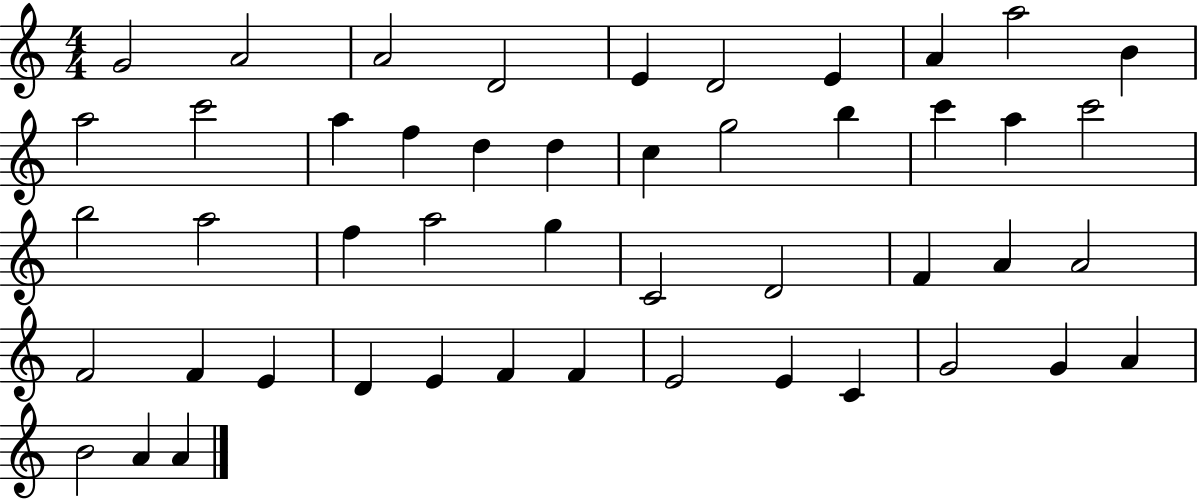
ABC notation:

X:1
T:
M:4/4
L:1/8
K:C
G4 A4 | A4 D4 | E2 D4 E2 | A2 a4 B2 |
a4 c'4 | a2 f2 d2 d2 | c2 g4 b2 | c'2 a2 c'4 |
b4 a4 | f2 a4 g2 | C4 D4 | F2 A2 A4 |
F4 F2 E2 | D2 E2 F2 F2 | E4 E2 C2 | G4 G2 A2 |
B4 A2 A2 |]